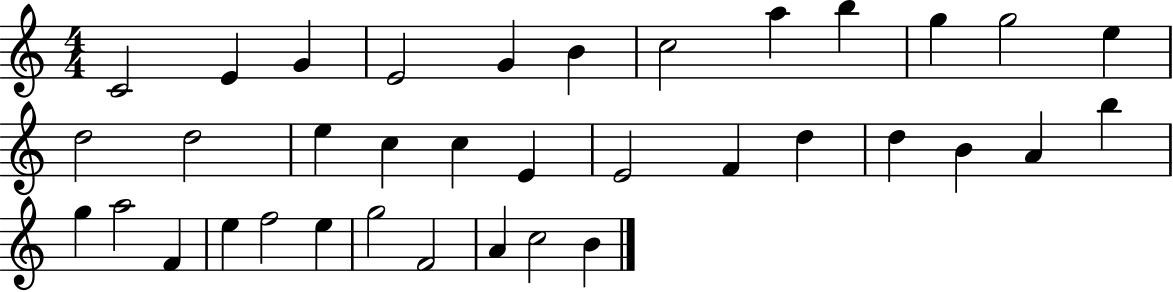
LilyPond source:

{
  \clef treble
  \numericTimeSignature
  \time 4/4
  \key c \major
  c'2 e'4 g'4 | e'2 g'4 b'4 | c''2 a''4 b''4 | g''4 g''2 e''4 | \break d''2 d''2 | e''4 c''4 c''4 e'4 | e'2 f'4 d''4 | d''4 b'4 a'4 b''4 | \break g''4 a''2 f'4 | e''4 f''2 e''4 | g''2 f'2 | a'4 c''2 b'4 | \break \bar "|."
}